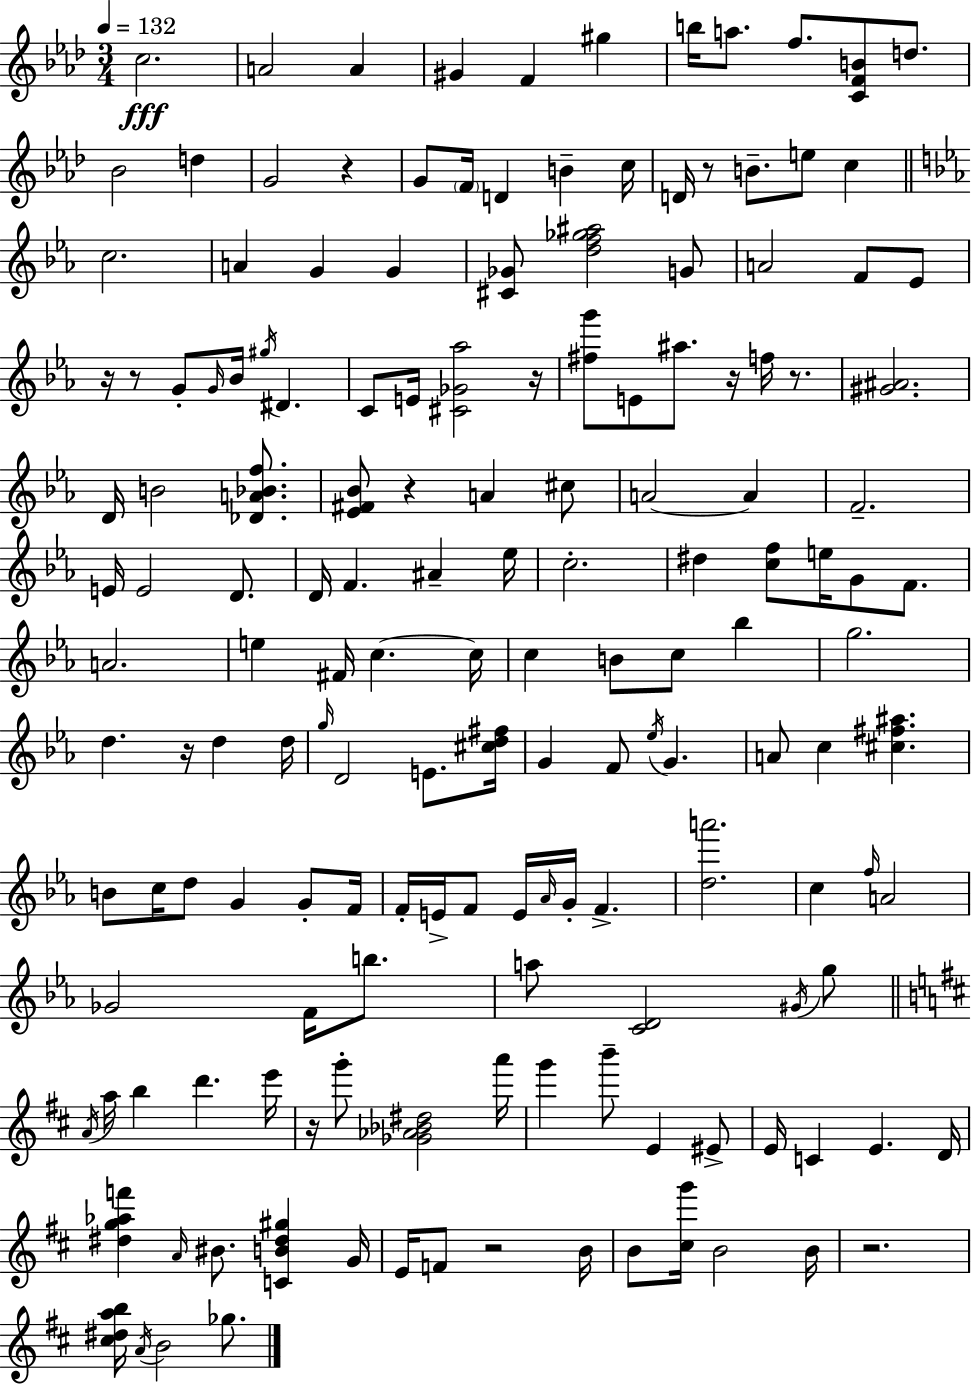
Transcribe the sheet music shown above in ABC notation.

X:1
T:
M:3/4
L:1/8
Q:1/4=132
K:Ab
!fff!c6 | =A4 =A2 | ^G2 F2 ^g2 | =b/2 =a3/2 f3/2 [CF=B] =d3/2 |
B4 =d2 | G4 z2 | G F/2 =D2 !tenuto!=B2 c/2 | =D/2 z !tenuto!=B3/2 =e c2 ||
K:Cm
c6 | =A2 G2 G2 | [^C_G] [df_g^a]4 =G | =A4 F E |
z/2 z .G {G/2} B/2 {/^g/2} ^D3 | C =E/2 [^C_Ga]4 z/2 | [^fg'] =E ^a3/2 z/2 =f/2 z3/2 | [^G^A]6 |
D/2 =B4 [_D=A_Bf]3/2 | [E^FB] z2 =A2 ^c | =A4- =A2 | !tenuto!F6 |
=E/2 =E4 D3/2 | D/2 F3 !tenuto!^A2 e/2 | .c6 | ^d2 [cf] =e/2 G F3/2 |
=A6 | =e2 ^F/2 c3- c/2 | c2 =B c _b2 | g6 |
d3 z/2 d2 d/2 | {g/2} D4 =E3/2 [^cd^f]/2 | G2 F {/e/2} G3 | =A c2 [^c^f^a]3 |
=B c/2 d G2 .G F/2 | .F/2 !accent!=E/2 F =E/2 {A/2} .G/2 !accent!F3 | [d=a']6 | c2 {f/2} =A4 |
_G4 F/2 =b3/2 | =a [CD]4 {/^G/2} =g ||
K:Bm
{/A/2} a/2 b2 d'3 e'/2 | z/2 .g' [_G_A_B^d]4 =a'/2 | g'2 !tenuto!b' E2 !accent!^E | E/2 =C2 E3 D/2 |
[^dg_a=f']2 {=A/2} ^B3/2 [=C=B^d^g]2 =G/2 | E/2 =F z4 B/2 | B [cg']/2 B4 B/2 | z6 |
[c^dab]/2 {/A/2} B4 _g3/2 |]